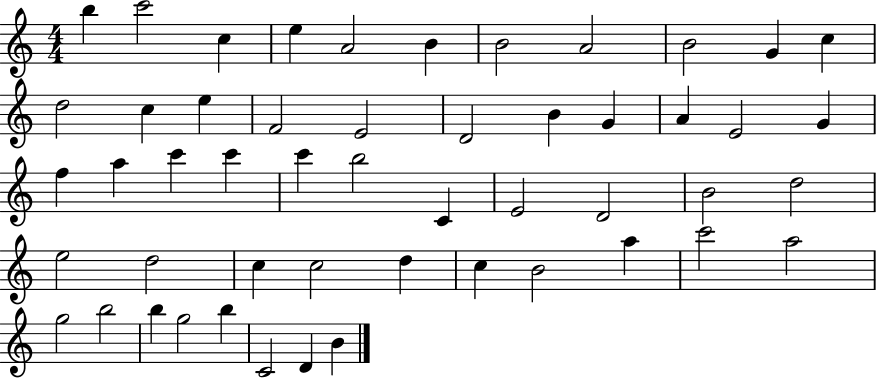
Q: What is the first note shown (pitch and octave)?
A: B5